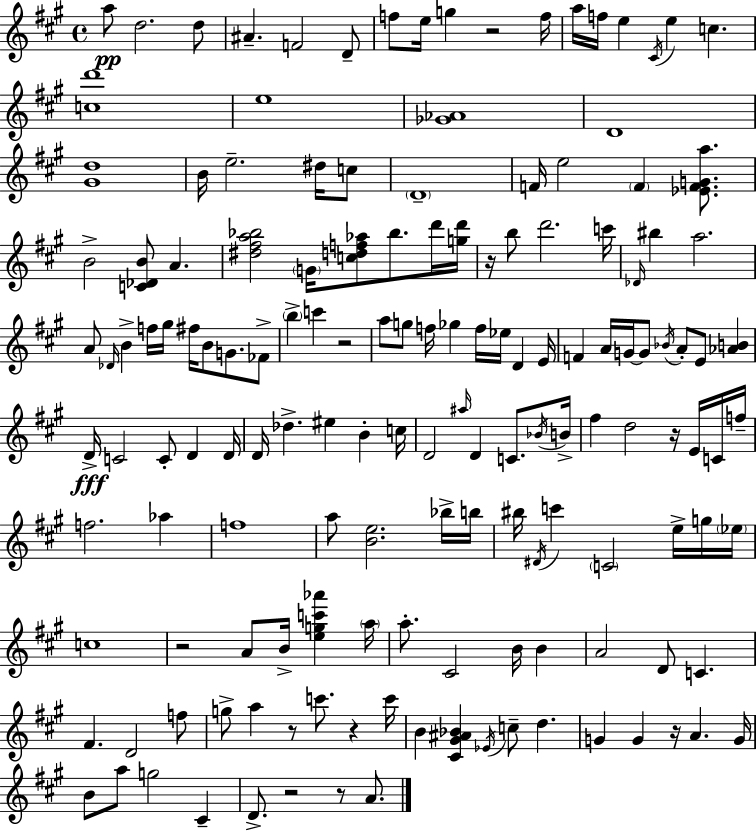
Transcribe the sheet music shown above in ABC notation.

X:1
T:
M:C
L:1/8
K:A
!pp!a d6 d | !tenuto!^A3 =F4 !tenuto!D | =f e/2 =g2 z4 =f/2 | a/2 =f/2 e2 {/C/2} e2 =c3 |
[=cd']8 | e8 | [_G_A]8 | D8 |
[Gd]8 | B/2 !tenuto!e6 ^d/2 =c | !tenuto!D8 | =F/2 e4 =F2 [_E=F=Ga]3/2 |
!accent!B4 [=C_DB] A3 | [^dfa_b]4 =G/2 [=c=d=f_a] _b3/2 =d'/2 [=g=d']/2 | z/2 b d'6 =c'/2 | {_D/2} ^b2 a6 |
A {_D/2} !accent!B2 =f/2 g/2 ^f/2 B =G3/2 !accent!_F | !accent!b2 =c'2 z4 | a =g =f/2 _g2 =f/2 _e/2 D2 =E/2 | =F2 A/2 =G/2- =G {/_B/2} .A E [_A=B]2 |
!fff!!accent!D/2 =C4 .=C D2 D/2 | D/2 !accent!_d3 ^e2 .B2 =c/2 | D4 {^a/2} D2 =C3/2 {/_B/2} !accent!=B/2 | f2 d4 z/2 E/2 =C/2 !tenuto!=f/2 |
=f6 _a2 | =f8 | a [Be]6 !accent!_b/2 =b/2 | ^b/2 {/^D/2} =c'2 =C4 !accent!e/2 =g/2 _e/2 |
=c8 | z4 A !accent!B/2 [e=g=c'_a']2 =a/2 | .a3/2 C4 B/2 B2 | A4 D =C3 |
F3 D4 =f | !accent!=g a2 z =c'3/2 z2 =c'/2 | B2 [CG^A_B]2 {/_E/2} !tenuto!=c d3 | =G2 =G2 z/2 A3 =G/2 |
B a =g4 !tenuto!C2 | !accent!D3/2 z4 z A3/2 |]